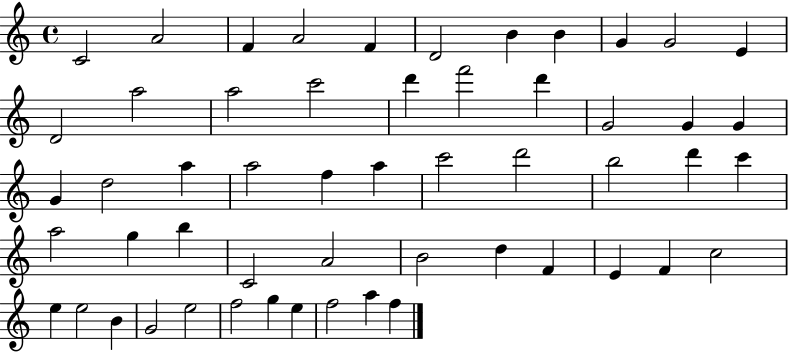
X:1
T:
M:C
L:1/8
K:C
C4 A4 | F2 A4 F2 | D4 B2 B2 | G2 G4 E2 |
D4 a4 | a4 c'4 | d'2 f'4 d'2 | G4 G2 G2 |
G2 d4 a2 | a4 f2 a2 | c'4 d'4 | b4 d'2 c'2 |
a4 g2 b2 | C4 A4 | B4 d2 F2 | E2 F2 c4 |
e2 e4 B2 | G4 e4 | f4 g2 e2 | f4 a2 f2 |]